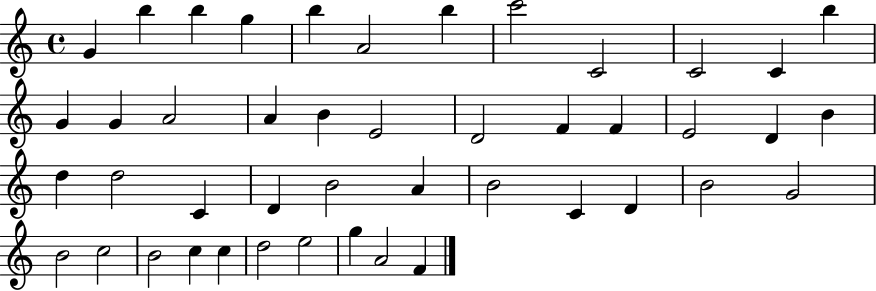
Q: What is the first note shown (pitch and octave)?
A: G4